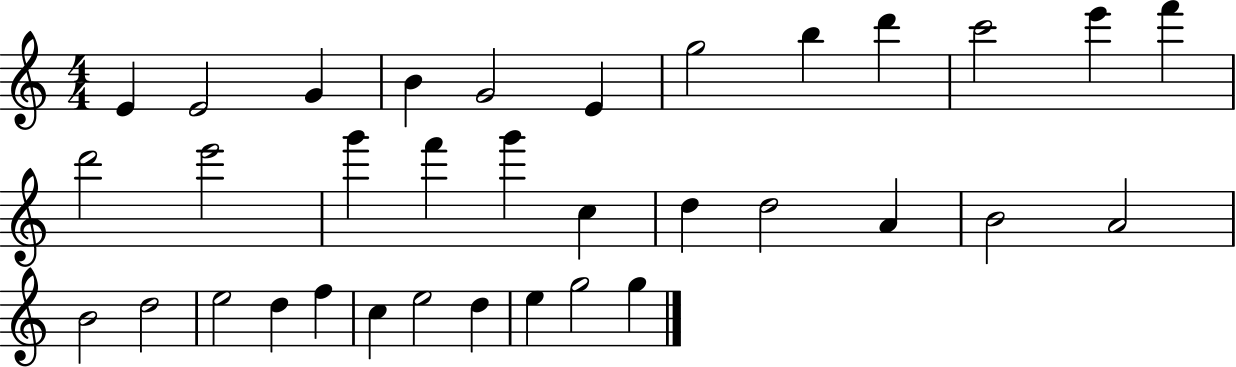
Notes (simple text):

E4/q E4/h G4/q B4/q G4/h E4/q G5/h B5/q D6/q C6/h E6/q F6/q D6/h E6/h G6/q F6/q G6/q C5/q D5/q D5/h A4/q B4/h A4/h B4/h D5/h E5/h D5/q F5/q C5/q E5/h D5/q E5/q G5/h G5/q